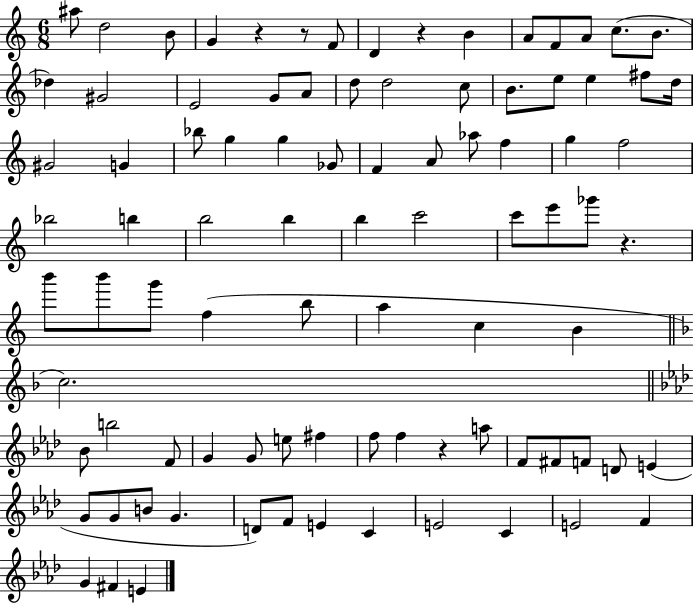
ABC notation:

X:1
T:
M:6/8
L:1/8
K:C
^a d4 B | G2 z2 z F | D2 z2 B2 | A F A (c3/2 B3/2 |
_d2) ^G4 | E4 G A | d d4 c | B3/2 e e2 ^f d/2 |
^G4 =G2 | _b g2 g2 _G | F2 A _a f2 | g2 f4 |
_b4 =b2 | b4 b2 | b2 c'4 | c' e' _g' z3 |
b' b' g' (f2 b | a2 c2 B2 ||
K:Dm
c6) ||
K:Ab
B =b4 F | G2 G =e ^f2 | f f2 z2 =a | F ^F =F =D (=E2 |
G G =B G3 | =D) F =E2 C2 | =E4 C2 | =E4 F2 |
G2 ^F2 =E2 |]